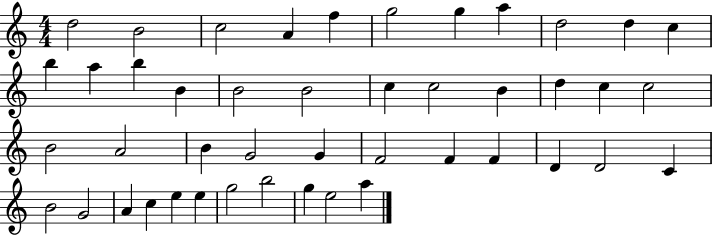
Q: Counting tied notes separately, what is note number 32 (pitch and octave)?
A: D4